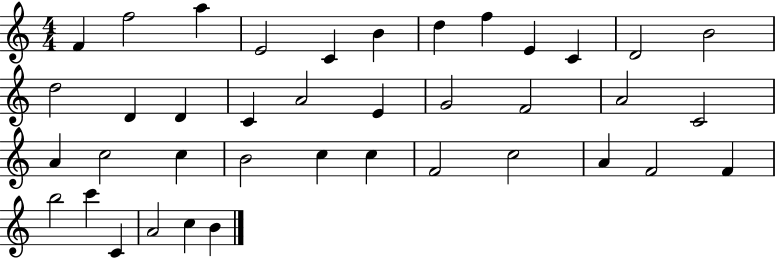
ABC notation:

X:1
T:
M:4/4
L:1/8
K:C
F2 f4 a2 | E4 C2 B2 | d2 f2 E2 C2 | D4 B4 |
d4 D2 D2 | C2 A4 E2 | G4 F4 | A4 C4 |
A2 c4 c2 | B4 c2 c2 | F4 c4 | A2 F4 F2 |
b4 c'2 C2 | A4 c2 B2 |]